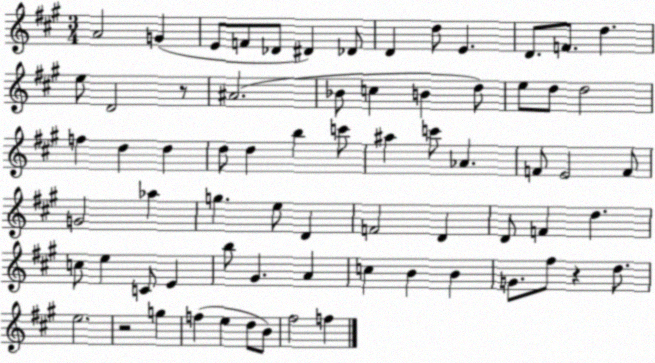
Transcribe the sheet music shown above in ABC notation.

X:1
T:
M:3/4
L:1/8
K:A
A4 (=G2 | E =F _D ^D2) _D | D2 d E3 | D3/2 =F3/2 d3 |
e D4 z | (^A6 | _B =c2 =B2 d) | e d d4 |
=f2 d2 d2 | d d2 b2 =c' | ^a2 =c' _A3 | =F E4 =F |
=G4 _a2 | =g3 e D2 | =F4 D2 | D =F2 d3 |
=c e2 =C E2 | b G3 A2 | =c2 B2 B2 | =G3/2 f z2 d3/2 |
e6 | z4 =g2 | (=f2 e2 d B) | f4 =f2 |]